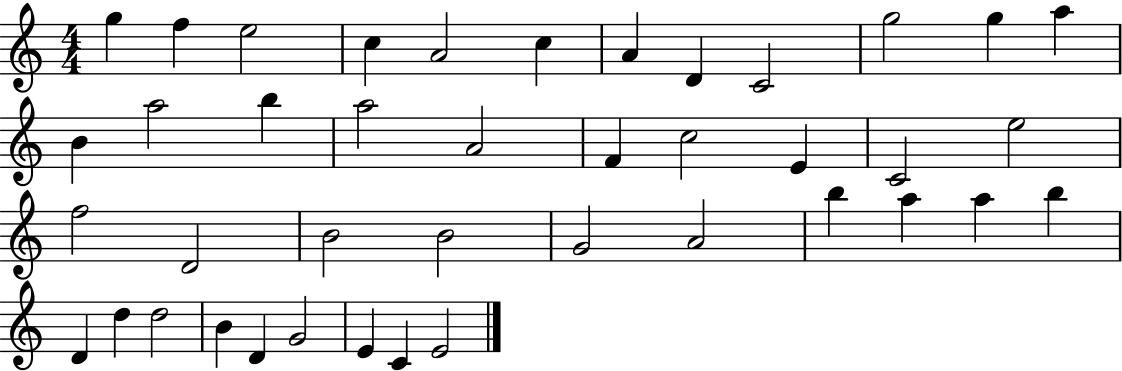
{
  \clef treble
  \numericTimeSignature
  \time 4/4
  \key c \major
  g''4 f''4 e''2 | c''4 a'2 c''4 | a'4 d'4 c'2 | g''2 g''4 a''4 | \break b'4 a''2 b''4 | a''2 a'2 | f'4 c''2 e'4 | c'2 e''2 | \break f''2 d'2 | b'2 b'2 | g'2 a'2 | b''4 a''4 a''4 b''4 | \break d'4 d''4 d''2 | b'4 d'4 g'2 | e'4 c'4 e'2 | \bar "|."
}